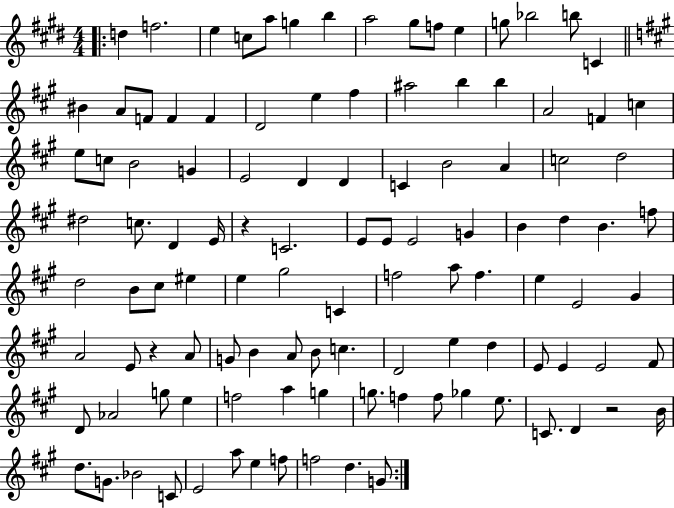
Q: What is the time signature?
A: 4/4